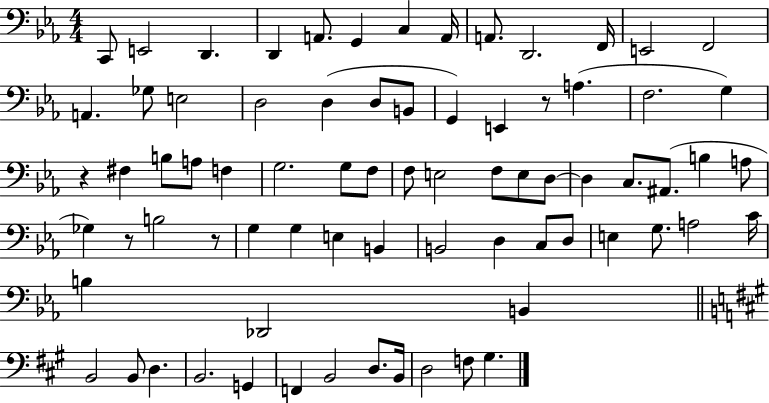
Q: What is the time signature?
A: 4/4